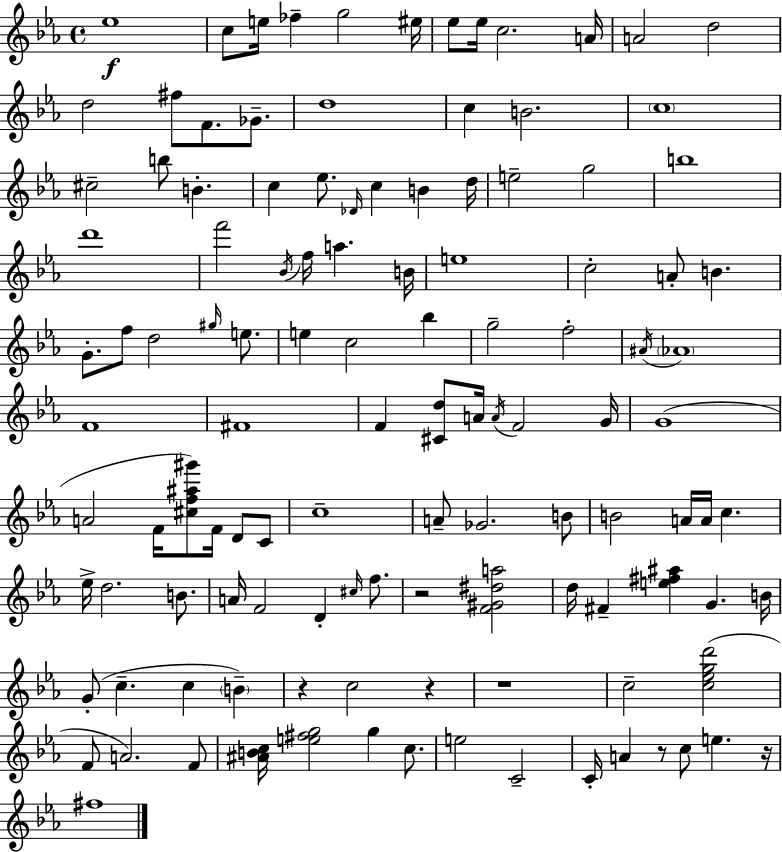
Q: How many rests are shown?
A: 6